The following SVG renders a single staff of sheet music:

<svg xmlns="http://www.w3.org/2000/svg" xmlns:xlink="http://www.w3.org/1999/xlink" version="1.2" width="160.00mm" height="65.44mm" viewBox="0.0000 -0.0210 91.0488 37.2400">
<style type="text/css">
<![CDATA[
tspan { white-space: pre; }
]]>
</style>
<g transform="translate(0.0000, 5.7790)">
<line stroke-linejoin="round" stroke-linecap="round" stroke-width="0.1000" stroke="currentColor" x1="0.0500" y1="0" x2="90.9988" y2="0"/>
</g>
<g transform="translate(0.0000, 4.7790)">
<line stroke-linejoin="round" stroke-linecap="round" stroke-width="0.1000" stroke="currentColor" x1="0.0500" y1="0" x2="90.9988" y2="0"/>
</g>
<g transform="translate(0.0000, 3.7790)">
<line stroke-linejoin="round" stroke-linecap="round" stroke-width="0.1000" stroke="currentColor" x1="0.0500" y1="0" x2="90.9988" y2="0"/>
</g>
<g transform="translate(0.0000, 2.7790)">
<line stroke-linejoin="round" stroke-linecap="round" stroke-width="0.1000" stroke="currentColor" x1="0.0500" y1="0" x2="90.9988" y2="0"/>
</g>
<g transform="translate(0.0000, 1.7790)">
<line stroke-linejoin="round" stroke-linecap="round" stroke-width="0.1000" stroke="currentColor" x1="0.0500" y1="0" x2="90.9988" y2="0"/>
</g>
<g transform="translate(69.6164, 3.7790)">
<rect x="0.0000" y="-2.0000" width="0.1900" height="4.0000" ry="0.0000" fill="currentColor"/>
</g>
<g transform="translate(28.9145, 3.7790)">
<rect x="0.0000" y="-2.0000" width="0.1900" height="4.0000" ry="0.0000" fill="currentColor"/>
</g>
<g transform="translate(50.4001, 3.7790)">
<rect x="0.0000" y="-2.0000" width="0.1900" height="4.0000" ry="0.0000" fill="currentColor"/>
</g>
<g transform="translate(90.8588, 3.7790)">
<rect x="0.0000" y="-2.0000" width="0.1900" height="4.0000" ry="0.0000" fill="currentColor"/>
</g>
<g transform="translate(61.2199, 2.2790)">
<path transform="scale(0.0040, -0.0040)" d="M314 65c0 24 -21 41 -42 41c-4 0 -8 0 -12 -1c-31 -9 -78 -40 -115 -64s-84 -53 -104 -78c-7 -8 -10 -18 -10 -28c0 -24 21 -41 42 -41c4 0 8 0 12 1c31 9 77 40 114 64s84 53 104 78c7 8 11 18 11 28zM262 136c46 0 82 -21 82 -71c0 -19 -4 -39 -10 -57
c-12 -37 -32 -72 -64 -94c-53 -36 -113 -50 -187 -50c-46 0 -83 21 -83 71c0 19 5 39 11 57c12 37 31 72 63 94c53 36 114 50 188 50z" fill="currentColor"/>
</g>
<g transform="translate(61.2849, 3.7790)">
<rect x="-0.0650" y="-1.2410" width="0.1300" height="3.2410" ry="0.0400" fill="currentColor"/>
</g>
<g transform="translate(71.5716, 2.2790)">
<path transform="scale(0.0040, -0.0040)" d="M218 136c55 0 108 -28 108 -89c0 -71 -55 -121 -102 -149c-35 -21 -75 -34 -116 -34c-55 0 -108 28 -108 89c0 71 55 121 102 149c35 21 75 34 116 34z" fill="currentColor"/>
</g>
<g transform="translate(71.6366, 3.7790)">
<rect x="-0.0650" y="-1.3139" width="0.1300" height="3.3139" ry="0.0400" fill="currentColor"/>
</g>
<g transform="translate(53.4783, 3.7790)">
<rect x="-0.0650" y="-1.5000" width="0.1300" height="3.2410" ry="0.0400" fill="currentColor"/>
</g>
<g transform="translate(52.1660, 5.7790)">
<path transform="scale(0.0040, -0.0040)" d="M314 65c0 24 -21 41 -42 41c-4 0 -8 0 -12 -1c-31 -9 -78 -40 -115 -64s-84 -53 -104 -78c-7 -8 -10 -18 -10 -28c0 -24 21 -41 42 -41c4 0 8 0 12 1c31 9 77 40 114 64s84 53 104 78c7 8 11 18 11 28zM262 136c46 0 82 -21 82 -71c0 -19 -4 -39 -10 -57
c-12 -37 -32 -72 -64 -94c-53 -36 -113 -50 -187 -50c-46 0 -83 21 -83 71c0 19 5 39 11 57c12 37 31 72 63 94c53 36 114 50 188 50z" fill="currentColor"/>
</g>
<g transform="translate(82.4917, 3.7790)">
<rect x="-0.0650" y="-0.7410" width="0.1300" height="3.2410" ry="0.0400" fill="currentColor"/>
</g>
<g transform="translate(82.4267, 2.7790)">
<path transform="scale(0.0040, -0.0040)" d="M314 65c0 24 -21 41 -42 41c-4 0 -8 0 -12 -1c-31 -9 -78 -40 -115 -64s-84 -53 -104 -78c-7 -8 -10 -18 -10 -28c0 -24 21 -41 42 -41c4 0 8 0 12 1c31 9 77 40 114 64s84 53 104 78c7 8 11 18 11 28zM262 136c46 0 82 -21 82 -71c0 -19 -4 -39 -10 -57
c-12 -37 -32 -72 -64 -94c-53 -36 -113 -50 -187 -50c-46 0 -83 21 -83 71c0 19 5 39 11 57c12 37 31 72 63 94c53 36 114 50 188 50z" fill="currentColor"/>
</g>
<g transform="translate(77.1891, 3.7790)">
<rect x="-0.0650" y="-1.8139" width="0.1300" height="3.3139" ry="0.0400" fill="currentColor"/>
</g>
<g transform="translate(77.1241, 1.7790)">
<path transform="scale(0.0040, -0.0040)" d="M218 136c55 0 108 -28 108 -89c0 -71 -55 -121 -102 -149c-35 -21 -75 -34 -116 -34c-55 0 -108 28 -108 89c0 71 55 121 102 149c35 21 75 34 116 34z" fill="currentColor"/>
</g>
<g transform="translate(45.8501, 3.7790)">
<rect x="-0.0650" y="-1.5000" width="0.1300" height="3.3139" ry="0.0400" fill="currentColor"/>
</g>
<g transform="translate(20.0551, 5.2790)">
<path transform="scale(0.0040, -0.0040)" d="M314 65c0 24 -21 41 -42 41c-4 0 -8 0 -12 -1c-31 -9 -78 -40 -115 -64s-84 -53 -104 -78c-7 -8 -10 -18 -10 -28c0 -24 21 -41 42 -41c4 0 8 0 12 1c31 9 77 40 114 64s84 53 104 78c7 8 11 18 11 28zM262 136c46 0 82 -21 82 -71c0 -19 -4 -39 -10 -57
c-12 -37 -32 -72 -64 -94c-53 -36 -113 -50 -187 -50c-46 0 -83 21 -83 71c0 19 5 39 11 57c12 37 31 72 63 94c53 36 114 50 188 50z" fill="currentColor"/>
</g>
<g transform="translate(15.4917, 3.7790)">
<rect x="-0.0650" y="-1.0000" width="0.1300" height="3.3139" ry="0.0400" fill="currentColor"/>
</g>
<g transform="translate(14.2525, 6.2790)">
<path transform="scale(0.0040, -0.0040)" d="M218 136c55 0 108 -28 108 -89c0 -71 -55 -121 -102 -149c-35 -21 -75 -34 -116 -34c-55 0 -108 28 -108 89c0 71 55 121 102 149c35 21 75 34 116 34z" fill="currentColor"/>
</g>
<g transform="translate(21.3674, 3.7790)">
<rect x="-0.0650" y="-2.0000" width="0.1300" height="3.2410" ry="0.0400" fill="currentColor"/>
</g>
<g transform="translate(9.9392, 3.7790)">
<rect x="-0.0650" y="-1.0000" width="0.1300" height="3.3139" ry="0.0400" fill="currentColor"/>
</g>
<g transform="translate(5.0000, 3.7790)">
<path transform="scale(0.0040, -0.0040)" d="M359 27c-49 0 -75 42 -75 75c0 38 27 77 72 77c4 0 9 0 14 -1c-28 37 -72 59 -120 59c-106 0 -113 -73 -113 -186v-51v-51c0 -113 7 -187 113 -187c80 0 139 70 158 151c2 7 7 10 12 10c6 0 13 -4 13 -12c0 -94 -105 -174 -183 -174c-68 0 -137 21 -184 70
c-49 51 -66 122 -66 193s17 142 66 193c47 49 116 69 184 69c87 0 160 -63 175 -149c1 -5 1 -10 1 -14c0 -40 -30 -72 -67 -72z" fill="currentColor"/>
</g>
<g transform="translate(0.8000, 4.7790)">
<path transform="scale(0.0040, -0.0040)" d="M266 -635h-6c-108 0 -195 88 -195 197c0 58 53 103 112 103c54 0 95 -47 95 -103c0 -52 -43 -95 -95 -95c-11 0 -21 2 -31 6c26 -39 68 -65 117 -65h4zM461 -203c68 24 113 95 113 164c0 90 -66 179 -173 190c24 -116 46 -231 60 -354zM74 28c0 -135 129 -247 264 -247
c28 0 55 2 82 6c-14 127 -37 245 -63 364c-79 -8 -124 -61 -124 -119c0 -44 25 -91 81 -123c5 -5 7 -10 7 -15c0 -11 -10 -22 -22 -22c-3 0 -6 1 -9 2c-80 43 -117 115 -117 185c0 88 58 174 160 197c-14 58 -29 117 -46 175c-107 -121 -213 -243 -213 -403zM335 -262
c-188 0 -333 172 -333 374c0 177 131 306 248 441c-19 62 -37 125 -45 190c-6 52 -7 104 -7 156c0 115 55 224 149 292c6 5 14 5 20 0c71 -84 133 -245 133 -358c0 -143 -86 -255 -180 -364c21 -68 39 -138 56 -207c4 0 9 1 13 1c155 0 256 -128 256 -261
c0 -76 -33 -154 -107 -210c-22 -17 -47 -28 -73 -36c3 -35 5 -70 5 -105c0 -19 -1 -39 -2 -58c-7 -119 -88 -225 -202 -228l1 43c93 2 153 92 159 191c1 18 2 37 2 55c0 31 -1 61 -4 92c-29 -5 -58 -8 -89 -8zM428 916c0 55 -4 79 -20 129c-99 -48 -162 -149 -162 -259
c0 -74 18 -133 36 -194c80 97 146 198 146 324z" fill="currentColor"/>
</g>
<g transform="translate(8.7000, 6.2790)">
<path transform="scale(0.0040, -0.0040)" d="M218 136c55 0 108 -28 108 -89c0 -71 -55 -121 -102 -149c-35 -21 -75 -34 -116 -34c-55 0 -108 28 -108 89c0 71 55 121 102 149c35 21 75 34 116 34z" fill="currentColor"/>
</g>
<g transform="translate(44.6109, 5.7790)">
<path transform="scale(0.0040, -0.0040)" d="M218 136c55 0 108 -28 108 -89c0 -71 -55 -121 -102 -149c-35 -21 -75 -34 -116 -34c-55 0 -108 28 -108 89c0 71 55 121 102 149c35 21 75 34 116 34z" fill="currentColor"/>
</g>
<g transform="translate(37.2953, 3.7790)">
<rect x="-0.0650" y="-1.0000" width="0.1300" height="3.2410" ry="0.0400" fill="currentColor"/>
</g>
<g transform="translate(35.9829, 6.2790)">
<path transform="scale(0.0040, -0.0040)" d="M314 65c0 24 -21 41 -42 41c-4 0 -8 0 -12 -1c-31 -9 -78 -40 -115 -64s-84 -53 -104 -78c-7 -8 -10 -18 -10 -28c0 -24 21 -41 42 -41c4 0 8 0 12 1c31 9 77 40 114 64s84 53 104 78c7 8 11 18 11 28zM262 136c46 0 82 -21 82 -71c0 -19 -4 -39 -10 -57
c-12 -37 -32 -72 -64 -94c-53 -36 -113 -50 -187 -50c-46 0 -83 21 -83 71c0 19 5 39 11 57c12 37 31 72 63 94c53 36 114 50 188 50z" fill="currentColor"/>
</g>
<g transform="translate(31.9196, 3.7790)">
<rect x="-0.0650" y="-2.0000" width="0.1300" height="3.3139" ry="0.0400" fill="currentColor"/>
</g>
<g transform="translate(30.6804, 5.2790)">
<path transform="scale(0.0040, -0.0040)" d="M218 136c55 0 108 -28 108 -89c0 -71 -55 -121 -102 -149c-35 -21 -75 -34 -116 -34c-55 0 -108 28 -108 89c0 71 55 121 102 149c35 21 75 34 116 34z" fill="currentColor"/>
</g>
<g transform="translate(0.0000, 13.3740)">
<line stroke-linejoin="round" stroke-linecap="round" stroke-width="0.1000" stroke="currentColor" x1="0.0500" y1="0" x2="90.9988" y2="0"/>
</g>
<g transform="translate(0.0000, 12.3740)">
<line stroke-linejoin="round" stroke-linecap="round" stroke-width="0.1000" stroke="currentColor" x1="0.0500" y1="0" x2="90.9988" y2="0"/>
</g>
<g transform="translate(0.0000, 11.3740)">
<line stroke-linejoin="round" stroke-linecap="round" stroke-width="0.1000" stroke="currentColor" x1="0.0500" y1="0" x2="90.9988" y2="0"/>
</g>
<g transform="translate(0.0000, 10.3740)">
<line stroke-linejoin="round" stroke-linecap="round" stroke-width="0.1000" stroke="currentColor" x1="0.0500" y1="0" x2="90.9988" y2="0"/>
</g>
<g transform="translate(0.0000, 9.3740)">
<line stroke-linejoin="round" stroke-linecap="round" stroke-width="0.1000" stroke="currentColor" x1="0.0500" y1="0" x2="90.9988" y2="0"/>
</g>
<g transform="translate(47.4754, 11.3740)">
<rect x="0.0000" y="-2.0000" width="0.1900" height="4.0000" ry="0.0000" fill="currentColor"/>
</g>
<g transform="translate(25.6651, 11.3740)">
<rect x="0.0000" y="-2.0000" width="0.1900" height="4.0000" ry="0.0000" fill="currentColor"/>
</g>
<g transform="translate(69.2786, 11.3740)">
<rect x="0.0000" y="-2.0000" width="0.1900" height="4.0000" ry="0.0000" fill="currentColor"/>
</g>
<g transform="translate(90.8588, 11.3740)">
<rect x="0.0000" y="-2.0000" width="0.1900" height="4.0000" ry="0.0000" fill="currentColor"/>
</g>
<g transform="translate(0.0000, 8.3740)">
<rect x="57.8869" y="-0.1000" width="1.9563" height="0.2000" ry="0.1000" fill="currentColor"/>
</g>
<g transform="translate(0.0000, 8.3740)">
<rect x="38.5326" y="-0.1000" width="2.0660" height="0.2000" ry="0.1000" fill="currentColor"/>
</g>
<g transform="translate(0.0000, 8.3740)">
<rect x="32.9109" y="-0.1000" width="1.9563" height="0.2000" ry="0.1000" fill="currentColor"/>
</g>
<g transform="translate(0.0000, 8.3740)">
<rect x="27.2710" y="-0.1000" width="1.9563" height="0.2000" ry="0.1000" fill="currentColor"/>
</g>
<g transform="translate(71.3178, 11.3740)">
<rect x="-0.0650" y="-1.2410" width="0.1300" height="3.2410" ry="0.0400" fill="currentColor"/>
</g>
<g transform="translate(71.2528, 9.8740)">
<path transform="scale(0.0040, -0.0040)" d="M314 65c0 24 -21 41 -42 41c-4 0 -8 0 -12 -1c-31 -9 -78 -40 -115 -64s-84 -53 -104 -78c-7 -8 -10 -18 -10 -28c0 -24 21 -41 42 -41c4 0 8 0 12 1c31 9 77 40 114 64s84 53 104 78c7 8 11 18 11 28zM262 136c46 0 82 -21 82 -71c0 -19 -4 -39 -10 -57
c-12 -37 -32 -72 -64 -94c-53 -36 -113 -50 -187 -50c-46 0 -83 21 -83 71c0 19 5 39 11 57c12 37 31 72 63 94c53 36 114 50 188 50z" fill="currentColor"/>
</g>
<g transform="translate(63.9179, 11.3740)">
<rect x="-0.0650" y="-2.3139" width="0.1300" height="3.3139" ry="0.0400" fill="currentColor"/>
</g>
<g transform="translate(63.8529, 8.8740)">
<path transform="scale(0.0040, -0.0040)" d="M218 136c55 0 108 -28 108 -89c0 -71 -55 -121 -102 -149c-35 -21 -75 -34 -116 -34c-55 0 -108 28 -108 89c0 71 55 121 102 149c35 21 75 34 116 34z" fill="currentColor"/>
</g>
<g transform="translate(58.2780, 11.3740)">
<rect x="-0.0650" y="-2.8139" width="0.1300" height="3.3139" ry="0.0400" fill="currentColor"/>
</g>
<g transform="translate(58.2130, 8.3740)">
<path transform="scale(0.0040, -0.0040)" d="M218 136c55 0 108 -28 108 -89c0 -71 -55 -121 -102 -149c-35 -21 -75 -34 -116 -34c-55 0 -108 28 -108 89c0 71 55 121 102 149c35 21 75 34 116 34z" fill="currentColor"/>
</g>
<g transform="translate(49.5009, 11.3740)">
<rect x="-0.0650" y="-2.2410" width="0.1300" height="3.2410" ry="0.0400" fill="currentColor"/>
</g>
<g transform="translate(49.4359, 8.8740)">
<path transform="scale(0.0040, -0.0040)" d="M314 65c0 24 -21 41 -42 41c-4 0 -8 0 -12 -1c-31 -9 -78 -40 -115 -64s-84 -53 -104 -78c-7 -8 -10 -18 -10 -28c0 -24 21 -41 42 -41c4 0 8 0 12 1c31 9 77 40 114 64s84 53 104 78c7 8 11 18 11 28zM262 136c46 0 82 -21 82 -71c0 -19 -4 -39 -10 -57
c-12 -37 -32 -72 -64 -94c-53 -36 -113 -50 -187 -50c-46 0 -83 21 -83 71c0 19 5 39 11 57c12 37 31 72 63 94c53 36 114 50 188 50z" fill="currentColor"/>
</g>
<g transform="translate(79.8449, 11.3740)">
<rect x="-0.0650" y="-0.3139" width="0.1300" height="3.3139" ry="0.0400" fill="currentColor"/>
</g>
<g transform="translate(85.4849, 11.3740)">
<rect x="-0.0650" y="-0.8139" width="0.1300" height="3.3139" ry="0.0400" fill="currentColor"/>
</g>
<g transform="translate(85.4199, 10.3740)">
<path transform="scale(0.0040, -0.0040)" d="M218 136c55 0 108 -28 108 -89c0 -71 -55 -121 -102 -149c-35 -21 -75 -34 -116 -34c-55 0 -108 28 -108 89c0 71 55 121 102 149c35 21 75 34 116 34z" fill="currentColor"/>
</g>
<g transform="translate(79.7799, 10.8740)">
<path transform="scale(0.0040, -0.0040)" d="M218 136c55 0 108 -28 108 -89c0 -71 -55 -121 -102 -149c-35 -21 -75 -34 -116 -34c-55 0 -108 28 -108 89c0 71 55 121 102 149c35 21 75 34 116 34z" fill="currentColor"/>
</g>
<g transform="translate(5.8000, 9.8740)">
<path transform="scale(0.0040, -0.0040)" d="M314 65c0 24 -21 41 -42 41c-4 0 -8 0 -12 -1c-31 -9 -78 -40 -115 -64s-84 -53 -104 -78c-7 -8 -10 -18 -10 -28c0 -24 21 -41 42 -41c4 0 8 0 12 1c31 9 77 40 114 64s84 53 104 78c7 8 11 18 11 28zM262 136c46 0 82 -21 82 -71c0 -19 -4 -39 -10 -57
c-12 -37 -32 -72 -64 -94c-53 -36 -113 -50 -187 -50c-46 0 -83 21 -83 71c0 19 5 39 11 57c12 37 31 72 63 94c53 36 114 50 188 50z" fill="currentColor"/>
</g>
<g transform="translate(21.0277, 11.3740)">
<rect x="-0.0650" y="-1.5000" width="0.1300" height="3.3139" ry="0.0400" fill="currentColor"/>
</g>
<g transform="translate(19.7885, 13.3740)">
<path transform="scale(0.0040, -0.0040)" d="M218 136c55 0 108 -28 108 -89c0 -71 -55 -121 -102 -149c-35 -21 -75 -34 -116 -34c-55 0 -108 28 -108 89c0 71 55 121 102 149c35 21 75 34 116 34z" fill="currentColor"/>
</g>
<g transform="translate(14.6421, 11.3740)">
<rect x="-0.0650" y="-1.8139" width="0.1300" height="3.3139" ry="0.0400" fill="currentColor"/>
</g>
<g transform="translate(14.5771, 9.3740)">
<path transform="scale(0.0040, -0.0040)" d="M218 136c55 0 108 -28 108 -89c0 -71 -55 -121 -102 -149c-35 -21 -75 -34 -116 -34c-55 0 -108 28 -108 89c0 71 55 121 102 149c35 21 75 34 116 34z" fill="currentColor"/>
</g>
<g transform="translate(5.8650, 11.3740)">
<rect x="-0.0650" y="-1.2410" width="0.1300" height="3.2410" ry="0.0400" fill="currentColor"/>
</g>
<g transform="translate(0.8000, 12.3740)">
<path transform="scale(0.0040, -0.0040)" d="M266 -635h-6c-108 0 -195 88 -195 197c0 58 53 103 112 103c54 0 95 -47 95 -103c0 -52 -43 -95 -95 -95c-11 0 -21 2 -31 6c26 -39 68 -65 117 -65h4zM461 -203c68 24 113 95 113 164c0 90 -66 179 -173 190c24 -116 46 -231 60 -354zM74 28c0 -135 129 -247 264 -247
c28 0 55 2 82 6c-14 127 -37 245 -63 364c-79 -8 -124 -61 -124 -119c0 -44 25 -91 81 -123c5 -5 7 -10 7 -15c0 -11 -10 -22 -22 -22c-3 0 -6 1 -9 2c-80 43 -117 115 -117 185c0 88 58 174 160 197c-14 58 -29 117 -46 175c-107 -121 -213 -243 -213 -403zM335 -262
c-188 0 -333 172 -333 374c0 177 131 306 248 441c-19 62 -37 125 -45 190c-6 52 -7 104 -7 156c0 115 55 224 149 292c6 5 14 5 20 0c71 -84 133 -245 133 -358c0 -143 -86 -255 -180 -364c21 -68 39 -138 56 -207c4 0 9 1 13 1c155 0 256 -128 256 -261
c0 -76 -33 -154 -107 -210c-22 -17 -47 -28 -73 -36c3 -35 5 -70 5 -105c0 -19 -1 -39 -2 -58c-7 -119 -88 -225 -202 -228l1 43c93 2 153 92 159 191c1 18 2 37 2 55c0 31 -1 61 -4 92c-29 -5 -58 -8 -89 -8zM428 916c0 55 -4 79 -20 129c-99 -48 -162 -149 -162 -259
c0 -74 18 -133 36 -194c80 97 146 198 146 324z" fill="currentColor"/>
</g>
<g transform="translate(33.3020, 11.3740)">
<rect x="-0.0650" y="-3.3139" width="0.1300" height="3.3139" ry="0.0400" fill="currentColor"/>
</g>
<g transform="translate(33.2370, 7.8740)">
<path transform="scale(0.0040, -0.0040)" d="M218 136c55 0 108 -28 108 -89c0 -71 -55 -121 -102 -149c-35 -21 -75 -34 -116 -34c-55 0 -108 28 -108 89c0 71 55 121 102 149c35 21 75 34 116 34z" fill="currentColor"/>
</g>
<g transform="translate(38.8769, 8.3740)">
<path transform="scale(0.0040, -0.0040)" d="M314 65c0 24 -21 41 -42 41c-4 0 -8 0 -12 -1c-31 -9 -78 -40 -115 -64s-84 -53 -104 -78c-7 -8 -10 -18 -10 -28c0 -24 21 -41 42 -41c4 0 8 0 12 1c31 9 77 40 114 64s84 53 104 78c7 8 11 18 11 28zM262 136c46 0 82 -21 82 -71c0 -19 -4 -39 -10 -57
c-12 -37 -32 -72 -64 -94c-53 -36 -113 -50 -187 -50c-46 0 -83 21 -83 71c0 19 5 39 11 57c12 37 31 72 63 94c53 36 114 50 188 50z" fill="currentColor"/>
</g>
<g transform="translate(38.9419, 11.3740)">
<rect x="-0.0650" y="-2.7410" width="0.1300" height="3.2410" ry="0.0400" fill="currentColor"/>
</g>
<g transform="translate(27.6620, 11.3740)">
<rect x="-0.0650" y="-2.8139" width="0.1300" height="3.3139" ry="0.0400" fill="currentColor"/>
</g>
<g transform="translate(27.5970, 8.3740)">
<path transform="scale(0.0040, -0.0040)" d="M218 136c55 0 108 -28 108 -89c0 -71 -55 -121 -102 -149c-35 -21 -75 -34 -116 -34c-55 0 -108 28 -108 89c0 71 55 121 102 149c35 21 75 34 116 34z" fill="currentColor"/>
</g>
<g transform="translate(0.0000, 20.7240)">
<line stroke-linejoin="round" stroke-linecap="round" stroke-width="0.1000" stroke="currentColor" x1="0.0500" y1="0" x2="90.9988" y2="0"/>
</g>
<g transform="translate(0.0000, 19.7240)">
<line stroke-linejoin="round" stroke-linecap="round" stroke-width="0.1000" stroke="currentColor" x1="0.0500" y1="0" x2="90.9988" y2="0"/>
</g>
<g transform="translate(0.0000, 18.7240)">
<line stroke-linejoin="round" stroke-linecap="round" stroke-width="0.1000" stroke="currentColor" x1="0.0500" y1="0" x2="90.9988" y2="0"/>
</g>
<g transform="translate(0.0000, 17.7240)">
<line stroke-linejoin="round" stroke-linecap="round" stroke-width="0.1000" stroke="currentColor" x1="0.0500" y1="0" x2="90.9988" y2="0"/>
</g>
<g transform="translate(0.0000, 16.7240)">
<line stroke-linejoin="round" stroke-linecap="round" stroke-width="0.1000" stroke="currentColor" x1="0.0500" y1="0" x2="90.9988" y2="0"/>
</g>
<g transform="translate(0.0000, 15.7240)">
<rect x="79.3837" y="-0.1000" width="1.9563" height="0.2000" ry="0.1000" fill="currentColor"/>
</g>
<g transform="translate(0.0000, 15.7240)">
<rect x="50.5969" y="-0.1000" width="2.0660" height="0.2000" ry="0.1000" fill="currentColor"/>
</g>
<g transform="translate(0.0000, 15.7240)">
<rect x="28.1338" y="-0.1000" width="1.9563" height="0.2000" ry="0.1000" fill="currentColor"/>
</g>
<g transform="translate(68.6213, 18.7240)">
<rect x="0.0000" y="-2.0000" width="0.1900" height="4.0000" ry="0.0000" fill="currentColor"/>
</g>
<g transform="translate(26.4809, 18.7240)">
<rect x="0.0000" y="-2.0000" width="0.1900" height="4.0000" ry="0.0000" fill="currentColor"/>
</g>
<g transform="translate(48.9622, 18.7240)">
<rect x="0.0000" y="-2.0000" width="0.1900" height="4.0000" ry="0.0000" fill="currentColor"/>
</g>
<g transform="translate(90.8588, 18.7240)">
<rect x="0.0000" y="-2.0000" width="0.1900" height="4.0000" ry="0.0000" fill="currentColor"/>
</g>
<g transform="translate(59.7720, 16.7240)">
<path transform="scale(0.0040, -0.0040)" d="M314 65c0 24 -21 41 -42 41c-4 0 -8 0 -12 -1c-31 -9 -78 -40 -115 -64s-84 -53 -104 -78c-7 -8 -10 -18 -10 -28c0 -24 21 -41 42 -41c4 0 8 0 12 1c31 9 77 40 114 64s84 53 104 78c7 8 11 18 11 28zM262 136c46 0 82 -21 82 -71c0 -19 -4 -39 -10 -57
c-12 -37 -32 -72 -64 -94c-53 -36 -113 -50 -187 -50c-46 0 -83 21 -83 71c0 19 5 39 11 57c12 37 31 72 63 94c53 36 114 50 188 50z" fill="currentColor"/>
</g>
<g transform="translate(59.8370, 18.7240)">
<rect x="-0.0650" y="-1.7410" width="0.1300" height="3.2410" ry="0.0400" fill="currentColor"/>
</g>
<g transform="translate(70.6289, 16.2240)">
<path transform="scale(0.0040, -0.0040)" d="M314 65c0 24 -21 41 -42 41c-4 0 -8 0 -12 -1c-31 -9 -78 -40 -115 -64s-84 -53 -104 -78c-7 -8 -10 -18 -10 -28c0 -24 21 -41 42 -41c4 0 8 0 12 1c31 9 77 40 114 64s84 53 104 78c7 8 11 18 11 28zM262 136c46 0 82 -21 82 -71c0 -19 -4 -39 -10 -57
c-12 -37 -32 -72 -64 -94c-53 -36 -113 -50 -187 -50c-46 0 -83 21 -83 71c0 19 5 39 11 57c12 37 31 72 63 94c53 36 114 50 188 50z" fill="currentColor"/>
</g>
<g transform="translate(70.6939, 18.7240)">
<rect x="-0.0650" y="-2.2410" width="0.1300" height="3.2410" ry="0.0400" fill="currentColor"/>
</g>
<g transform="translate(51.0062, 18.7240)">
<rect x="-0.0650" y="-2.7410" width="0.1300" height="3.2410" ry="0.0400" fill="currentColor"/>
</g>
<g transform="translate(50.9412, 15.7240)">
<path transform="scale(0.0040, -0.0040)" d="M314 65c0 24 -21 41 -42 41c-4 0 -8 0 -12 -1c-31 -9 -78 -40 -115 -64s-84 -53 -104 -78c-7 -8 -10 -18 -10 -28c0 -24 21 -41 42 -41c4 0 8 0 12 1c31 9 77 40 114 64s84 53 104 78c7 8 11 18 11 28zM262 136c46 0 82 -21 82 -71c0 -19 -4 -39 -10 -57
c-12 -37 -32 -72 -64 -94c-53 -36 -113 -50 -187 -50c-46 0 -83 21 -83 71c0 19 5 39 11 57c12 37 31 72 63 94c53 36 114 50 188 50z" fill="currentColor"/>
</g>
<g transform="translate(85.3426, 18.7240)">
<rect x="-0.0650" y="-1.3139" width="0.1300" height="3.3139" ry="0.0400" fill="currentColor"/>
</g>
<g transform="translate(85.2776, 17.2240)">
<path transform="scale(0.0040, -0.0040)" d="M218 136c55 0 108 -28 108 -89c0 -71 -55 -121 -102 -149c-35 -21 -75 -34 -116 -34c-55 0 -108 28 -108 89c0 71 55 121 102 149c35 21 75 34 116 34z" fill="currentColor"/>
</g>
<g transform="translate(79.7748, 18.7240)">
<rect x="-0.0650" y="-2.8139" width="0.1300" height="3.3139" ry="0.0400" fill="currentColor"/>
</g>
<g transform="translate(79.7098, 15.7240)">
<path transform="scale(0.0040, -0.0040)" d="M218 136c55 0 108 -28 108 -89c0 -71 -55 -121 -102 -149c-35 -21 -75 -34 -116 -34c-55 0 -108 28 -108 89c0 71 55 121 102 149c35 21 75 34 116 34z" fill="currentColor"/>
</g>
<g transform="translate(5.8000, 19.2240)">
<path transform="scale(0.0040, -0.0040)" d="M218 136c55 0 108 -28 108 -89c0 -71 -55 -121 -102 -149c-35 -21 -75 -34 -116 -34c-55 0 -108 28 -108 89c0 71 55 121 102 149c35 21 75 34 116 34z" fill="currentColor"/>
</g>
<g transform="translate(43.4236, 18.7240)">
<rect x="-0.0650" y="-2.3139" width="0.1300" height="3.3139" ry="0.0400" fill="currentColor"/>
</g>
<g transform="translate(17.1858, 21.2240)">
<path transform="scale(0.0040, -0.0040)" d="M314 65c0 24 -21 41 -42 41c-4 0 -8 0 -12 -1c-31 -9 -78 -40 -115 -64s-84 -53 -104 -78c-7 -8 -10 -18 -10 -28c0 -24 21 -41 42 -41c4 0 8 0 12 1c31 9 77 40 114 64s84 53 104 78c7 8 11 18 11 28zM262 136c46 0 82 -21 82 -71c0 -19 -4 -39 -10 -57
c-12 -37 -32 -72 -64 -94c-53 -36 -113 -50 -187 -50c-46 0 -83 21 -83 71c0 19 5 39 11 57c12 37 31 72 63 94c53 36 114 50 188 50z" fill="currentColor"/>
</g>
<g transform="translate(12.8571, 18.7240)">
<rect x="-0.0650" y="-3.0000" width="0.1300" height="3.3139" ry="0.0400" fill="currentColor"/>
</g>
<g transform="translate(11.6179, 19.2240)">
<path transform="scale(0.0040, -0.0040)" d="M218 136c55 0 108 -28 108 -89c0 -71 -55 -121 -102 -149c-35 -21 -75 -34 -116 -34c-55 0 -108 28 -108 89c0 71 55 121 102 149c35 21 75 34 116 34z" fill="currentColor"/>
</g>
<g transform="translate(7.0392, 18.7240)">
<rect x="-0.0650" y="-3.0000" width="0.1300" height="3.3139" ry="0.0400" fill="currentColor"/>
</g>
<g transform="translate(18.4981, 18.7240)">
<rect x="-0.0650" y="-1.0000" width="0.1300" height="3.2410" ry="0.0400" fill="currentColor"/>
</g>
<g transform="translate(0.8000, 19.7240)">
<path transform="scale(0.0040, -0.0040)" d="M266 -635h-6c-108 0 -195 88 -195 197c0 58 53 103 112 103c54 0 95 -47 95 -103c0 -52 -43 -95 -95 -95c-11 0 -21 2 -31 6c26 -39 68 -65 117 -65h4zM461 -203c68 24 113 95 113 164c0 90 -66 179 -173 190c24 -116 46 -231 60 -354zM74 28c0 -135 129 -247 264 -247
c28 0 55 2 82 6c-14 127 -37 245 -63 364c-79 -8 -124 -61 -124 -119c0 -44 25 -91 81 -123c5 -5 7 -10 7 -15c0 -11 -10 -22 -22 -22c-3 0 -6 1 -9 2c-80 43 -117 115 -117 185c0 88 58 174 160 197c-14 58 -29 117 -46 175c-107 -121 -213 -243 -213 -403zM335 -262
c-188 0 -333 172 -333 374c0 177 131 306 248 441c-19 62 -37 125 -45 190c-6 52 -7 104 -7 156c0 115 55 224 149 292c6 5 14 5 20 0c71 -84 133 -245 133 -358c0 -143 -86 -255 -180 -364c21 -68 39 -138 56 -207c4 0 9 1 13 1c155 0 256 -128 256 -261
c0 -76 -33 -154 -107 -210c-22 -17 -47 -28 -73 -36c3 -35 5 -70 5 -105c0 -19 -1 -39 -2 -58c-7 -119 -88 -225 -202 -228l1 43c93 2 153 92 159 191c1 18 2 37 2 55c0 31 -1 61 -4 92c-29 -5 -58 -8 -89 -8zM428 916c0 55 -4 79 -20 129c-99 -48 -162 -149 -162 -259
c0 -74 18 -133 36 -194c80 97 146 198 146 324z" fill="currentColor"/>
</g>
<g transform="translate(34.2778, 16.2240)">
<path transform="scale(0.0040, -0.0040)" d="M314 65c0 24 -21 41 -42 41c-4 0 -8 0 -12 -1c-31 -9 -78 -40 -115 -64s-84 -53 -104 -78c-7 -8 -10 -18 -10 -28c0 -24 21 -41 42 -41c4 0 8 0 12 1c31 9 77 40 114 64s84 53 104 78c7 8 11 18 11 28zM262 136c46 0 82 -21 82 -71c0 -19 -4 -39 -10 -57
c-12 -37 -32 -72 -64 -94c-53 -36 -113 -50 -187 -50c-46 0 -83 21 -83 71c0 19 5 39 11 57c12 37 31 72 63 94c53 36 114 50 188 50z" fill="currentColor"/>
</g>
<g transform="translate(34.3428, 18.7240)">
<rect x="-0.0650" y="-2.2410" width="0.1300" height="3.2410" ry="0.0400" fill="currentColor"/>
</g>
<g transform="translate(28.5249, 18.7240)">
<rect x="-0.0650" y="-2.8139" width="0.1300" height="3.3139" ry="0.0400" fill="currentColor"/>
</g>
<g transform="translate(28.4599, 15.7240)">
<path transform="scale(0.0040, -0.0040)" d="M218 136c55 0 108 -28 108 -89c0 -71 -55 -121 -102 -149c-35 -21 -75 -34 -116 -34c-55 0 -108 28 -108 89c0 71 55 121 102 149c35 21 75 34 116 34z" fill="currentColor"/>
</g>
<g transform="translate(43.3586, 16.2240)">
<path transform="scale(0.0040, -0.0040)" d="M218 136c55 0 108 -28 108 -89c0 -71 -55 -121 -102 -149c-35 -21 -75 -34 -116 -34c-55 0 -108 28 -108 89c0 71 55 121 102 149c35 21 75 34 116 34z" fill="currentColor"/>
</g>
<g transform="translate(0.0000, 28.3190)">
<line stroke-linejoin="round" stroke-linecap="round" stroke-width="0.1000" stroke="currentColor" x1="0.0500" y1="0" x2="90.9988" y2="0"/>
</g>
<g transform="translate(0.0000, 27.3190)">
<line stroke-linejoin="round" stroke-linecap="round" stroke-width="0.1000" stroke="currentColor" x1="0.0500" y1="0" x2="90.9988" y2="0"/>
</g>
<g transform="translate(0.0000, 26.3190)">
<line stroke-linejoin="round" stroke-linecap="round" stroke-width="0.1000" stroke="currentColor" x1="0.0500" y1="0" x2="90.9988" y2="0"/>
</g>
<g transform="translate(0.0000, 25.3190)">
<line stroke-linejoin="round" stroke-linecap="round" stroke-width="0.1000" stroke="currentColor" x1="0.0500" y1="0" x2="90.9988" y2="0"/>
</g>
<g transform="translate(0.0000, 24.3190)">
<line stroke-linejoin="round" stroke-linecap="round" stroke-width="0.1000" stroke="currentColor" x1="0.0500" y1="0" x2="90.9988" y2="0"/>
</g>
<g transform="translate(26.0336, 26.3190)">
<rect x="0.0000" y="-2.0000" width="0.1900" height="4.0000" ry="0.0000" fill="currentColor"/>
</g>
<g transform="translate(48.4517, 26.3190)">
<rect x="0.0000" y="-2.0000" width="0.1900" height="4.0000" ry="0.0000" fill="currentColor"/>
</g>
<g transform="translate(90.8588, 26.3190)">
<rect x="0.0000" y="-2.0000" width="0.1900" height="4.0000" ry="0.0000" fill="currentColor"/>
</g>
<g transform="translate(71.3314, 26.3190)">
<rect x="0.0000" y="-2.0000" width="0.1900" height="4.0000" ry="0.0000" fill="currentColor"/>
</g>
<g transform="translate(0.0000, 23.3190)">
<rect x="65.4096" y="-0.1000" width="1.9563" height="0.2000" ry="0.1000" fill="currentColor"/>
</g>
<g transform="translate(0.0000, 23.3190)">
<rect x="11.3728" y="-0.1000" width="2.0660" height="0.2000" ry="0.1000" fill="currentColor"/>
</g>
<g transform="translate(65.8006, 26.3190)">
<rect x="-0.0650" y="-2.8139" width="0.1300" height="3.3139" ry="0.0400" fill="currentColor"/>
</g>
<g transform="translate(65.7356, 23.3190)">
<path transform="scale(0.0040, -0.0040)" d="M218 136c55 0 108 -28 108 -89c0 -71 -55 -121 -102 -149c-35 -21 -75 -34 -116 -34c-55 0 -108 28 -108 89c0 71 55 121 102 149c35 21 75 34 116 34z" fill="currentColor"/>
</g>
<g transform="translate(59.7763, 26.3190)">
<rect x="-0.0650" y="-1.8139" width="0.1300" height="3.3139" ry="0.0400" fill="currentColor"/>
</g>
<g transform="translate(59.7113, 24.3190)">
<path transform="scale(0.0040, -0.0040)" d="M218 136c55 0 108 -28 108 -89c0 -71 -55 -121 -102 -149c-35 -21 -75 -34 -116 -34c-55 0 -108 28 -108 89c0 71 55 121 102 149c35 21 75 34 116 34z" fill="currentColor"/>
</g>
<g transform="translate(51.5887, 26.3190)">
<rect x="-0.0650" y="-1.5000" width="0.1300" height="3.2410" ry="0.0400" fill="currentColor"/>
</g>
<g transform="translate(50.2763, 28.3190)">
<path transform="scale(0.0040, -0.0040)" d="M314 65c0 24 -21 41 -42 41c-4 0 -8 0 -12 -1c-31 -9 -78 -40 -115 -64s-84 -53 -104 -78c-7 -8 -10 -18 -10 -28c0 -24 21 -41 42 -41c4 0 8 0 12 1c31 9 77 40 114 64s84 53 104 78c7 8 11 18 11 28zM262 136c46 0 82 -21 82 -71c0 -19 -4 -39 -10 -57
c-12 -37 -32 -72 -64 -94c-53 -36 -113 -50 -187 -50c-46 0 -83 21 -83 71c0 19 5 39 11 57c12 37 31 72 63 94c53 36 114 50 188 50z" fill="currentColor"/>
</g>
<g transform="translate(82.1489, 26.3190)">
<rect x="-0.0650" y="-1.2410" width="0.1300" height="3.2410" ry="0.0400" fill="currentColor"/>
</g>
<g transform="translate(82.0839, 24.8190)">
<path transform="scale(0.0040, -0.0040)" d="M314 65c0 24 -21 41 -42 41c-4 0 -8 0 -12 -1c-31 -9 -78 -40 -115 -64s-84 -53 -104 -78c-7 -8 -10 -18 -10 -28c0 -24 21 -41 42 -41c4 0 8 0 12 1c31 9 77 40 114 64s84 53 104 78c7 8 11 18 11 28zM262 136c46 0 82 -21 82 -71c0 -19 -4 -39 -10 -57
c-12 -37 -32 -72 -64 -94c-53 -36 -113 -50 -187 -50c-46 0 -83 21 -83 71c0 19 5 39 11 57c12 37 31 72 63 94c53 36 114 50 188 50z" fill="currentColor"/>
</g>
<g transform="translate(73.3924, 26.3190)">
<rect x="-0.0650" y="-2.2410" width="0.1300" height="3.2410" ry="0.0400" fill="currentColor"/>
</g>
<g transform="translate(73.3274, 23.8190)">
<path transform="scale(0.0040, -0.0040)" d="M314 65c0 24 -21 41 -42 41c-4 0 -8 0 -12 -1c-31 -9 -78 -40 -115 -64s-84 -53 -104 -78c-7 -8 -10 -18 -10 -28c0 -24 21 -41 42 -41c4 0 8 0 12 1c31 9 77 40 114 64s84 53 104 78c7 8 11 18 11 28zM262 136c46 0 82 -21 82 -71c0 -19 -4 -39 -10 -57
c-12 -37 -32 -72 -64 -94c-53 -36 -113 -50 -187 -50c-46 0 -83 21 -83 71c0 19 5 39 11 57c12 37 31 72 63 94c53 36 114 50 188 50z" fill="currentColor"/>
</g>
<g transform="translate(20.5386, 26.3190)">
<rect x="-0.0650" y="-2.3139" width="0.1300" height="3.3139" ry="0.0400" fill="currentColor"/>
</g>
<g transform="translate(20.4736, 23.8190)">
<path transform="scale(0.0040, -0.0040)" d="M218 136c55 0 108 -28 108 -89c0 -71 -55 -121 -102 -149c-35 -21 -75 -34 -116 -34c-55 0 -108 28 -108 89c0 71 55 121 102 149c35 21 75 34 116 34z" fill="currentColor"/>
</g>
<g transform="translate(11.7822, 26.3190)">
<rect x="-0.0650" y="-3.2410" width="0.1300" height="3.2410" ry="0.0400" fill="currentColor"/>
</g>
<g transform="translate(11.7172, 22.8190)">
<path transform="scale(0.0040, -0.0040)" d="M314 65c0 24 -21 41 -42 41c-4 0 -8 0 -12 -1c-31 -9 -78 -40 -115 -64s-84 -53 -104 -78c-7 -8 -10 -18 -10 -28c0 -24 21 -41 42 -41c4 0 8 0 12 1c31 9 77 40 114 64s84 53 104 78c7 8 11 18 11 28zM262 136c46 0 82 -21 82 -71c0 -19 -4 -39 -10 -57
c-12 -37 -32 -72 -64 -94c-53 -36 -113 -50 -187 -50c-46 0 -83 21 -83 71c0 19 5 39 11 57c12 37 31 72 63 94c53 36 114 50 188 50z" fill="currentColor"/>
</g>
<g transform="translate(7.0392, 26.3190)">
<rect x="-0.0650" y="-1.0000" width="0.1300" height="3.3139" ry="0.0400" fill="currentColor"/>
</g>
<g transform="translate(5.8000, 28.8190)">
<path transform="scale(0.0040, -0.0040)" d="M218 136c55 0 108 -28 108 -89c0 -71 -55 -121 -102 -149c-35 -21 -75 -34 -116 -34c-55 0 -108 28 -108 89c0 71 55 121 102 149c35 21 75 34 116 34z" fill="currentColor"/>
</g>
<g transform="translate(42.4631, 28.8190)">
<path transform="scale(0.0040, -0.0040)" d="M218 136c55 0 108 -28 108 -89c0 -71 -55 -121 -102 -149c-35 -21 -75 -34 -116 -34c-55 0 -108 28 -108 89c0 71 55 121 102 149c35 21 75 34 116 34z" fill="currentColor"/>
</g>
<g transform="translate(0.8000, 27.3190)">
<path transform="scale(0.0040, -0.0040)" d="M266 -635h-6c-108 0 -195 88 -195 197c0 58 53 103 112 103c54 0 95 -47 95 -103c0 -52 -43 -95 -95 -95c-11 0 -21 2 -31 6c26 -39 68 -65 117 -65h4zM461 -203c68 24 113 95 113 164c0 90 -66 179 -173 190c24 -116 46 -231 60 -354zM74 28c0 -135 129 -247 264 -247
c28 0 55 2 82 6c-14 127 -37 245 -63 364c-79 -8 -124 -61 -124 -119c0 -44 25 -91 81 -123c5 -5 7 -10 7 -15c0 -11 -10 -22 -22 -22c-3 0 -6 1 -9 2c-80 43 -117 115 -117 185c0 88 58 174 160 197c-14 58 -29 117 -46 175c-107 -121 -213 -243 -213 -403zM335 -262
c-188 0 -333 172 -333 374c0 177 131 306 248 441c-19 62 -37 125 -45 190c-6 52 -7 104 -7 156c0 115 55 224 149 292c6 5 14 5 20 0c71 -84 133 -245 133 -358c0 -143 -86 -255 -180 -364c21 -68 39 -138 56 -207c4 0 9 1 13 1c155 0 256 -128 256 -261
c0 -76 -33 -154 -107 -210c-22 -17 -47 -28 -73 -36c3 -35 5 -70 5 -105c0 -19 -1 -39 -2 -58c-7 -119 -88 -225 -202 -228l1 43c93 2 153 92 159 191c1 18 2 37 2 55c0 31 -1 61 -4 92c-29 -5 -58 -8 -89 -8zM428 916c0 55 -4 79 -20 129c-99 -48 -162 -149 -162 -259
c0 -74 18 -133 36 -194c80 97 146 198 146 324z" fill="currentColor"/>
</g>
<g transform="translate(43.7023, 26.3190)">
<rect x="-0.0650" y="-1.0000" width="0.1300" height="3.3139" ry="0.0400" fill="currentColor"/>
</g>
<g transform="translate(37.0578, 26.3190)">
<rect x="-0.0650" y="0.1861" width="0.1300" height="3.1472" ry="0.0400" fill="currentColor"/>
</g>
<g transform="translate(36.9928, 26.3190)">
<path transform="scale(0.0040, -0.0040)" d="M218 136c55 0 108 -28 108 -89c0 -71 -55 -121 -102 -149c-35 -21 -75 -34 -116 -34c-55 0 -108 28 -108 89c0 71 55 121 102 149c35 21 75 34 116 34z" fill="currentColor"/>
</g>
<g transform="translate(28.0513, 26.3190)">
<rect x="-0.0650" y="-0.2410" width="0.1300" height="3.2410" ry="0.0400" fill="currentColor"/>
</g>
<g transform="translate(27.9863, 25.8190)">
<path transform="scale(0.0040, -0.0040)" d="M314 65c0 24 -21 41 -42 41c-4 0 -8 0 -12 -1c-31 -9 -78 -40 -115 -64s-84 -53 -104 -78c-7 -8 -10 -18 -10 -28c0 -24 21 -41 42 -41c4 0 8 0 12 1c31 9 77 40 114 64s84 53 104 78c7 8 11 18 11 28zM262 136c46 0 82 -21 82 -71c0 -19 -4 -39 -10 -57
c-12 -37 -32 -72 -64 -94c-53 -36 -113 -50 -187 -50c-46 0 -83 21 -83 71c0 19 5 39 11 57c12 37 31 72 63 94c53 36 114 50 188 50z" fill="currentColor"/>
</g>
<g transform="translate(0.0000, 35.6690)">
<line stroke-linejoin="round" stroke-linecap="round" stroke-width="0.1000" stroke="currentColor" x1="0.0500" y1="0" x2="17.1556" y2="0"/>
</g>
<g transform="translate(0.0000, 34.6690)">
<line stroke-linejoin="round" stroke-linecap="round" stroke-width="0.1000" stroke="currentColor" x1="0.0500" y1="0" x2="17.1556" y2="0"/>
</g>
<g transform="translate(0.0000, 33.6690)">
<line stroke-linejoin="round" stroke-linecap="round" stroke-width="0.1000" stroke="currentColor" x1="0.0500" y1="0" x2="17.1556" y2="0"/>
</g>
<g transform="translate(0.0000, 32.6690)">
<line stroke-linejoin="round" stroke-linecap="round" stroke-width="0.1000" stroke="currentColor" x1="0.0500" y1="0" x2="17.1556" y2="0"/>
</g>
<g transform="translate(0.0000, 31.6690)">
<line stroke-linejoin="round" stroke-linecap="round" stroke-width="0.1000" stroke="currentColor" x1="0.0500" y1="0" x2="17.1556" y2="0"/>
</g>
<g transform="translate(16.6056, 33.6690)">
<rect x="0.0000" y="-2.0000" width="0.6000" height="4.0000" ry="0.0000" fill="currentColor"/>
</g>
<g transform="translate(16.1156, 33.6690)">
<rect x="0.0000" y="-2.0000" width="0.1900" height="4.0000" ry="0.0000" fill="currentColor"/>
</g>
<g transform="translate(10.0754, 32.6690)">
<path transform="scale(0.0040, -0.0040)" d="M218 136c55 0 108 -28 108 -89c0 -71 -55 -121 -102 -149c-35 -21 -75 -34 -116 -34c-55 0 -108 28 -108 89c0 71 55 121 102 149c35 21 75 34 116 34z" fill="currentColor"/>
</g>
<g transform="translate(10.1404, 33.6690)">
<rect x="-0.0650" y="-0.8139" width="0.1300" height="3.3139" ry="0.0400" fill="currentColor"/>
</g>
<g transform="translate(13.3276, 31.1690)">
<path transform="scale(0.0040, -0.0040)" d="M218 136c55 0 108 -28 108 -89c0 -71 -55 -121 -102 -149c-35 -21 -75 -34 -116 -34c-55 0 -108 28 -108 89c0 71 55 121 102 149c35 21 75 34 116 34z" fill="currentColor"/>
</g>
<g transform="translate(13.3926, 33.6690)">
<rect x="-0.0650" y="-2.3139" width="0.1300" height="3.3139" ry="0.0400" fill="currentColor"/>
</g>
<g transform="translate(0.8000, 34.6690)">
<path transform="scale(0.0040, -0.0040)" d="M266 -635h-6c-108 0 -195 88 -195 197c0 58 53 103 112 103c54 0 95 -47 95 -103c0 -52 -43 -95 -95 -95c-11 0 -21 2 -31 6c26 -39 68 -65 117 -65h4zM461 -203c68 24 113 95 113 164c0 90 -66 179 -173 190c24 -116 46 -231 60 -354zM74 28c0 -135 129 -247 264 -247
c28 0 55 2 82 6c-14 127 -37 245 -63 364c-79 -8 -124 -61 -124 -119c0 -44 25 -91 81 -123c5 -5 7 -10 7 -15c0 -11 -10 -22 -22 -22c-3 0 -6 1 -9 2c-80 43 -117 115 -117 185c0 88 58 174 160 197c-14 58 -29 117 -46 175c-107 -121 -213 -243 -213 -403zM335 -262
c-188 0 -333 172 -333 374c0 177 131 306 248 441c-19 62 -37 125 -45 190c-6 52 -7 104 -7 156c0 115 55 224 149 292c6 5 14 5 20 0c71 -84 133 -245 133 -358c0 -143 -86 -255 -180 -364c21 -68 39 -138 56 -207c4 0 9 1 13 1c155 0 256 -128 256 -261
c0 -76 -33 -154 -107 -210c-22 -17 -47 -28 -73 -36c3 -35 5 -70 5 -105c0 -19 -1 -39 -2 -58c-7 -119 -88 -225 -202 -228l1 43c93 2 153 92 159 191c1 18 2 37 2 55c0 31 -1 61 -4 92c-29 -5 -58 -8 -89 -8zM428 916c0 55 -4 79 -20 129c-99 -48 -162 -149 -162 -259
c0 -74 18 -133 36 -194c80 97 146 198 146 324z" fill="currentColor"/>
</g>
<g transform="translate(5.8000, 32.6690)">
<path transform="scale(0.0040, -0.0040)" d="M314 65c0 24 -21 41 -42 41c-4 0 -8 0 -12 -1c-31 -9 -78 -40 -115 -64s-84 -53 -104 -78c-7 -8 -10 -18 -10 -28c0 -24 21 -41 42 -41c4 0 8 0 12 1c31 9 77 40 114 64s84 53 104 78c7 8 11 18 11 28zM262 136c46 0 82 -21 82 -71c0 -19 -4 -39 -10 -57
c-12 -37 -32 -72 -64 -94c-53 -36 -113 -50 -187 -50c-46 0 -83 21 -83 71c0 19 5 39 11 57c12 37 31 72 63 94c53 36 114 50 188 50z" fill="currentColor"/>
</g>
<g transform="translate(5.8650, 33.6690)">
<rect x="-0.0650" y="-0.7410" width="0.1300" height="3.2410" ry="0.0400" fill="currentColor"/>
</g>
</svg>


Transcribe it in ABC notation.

X:1
T:
M:C
L:1/8
K:C
D2 D2 F4 | F2 D4 E2 | E4 e4 | e2 f2 d4 |
e4 f2 E2 | a2 b2 a4 | g4 a2 g2 | e4 c2 d2 |
A2 A2 D4 | a2 g4 g2 | a4 f4 | g4 a2 e2 |
D2 b4 g2 | c4 B2 D2 | E4 f2 a2 | g4 e4 |
d4 d2 g2 |]